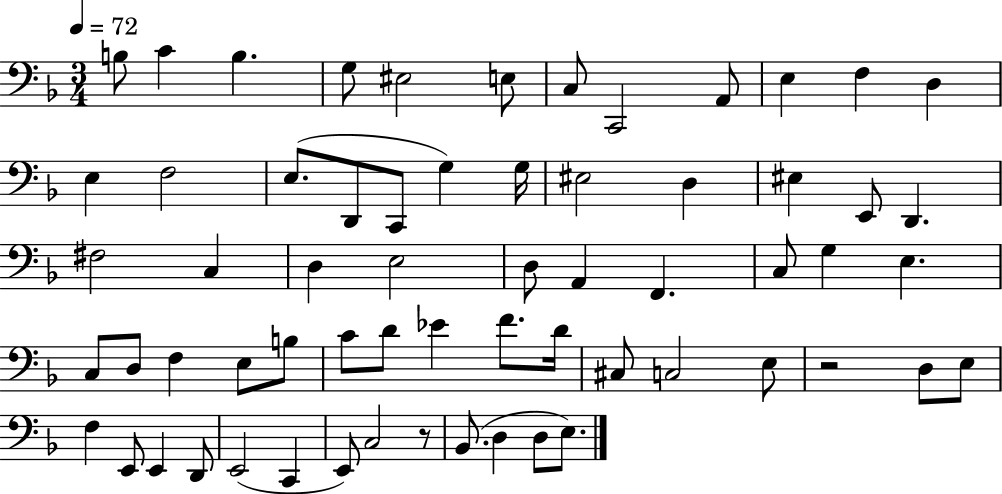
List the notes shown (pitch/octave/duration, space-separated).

B3/e C4/q B3/q. G3/e E#3/h E3/e C3/e C2/h A2/e E3/q F3/q D3/q E3/q F3/h E3/e. D2/e C2/e G3/q G3/s E#3/h D3/q E#3/q E2/e D2/q. F#3/h C3/q D3/q E3/h D3/e A2/q F2/q. C3/e G3/q E3/q. C3/e D3/e F3/q E3/e B3/e C4/e D4/e Eb4/q F4/e. D4/s C#3/e C3/h E3/e R/h D3/e E3/e F3/q E2/e E2/q D2/e E2/h C2/q E2/e C3/h R/e Bb2/e. D3/q D3/e E3/e.